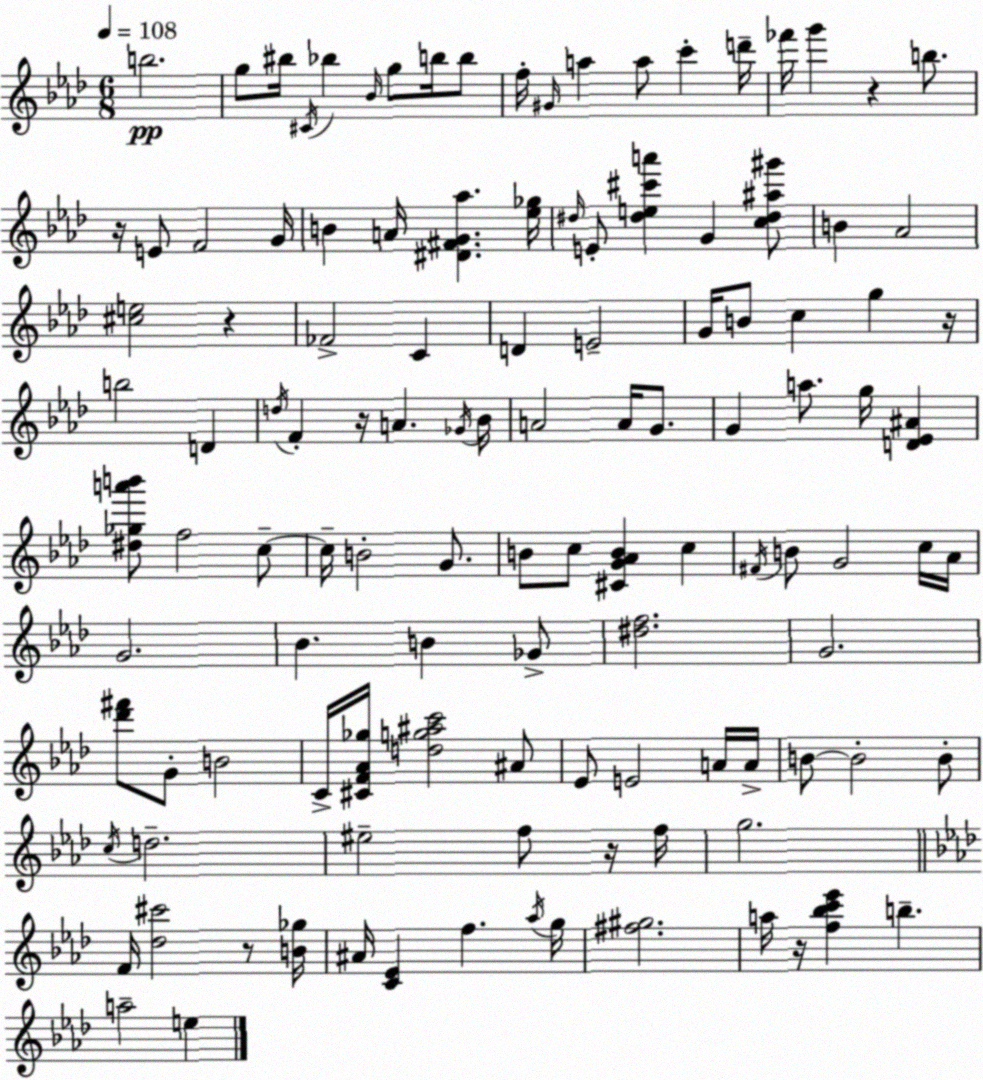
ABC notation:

X:1
T:
M:6/8
L:1/8
Q:1/4=108
K:Ab
!pp!=b6 | g ^b/2 {/^C/2} _b2 {_B/2} g =b/2 =b | .f/2 {^G/2} =a2 =a .c'2 !tenuto!=d'/2 | _f'/2 g'2 z2 =b3/2 |
z/2 =E F4 G/2 | =B2 =A/2 [^D^FG_a]3 [e_g]/2 | {^d/2} .=E [^d=e^c'=a']2 G2 [=c^d^a^g'] | =B2 A4 |
[^c=e]4 z2 | !accent!_F4 C2 | =D2 !tenuto!=E4 | G/2 =B c2 g2 z/2 |
=b4 =D2 | {/=d/2} .F2 z/2 =A3 {/_G/2} B/2 | =A4 =A/2 G3/2 | G2 =a3/2 g/2 [=DE^A]2 |
[^d_g=a'=b'] f4 !tenuto!c- | !tenuto!c/2 .=B4 G3/2 | =B c [^CGA=B]2 =c2 | {/^F/2} =B G4 c/2 A/2 |
G6 | B3 =B2 !accent!_G | [^df]6 | G6 |
[d'^f'] .G =B4 | !accent!C/2 [^CFA_g]/2 [=d=g^a=c']4 ^A | E =E4 =A/2 !accent!=A/2 | =B- .=B4 .=B |
{/c/2} !tenuto!=d6 | !tenuto!^e4 f z/2 f/2 | g6 ||
K:Ab
F/2 [d^c']4 z [=B_g]/2 | ^A/2 [CE]2 f3 {/_a/2} g/2 | [^f^g]6 | =a/2 z/2 [fbc'e']2 !tenuto!=b3 |
!tenuto!=a4 =e2 |]